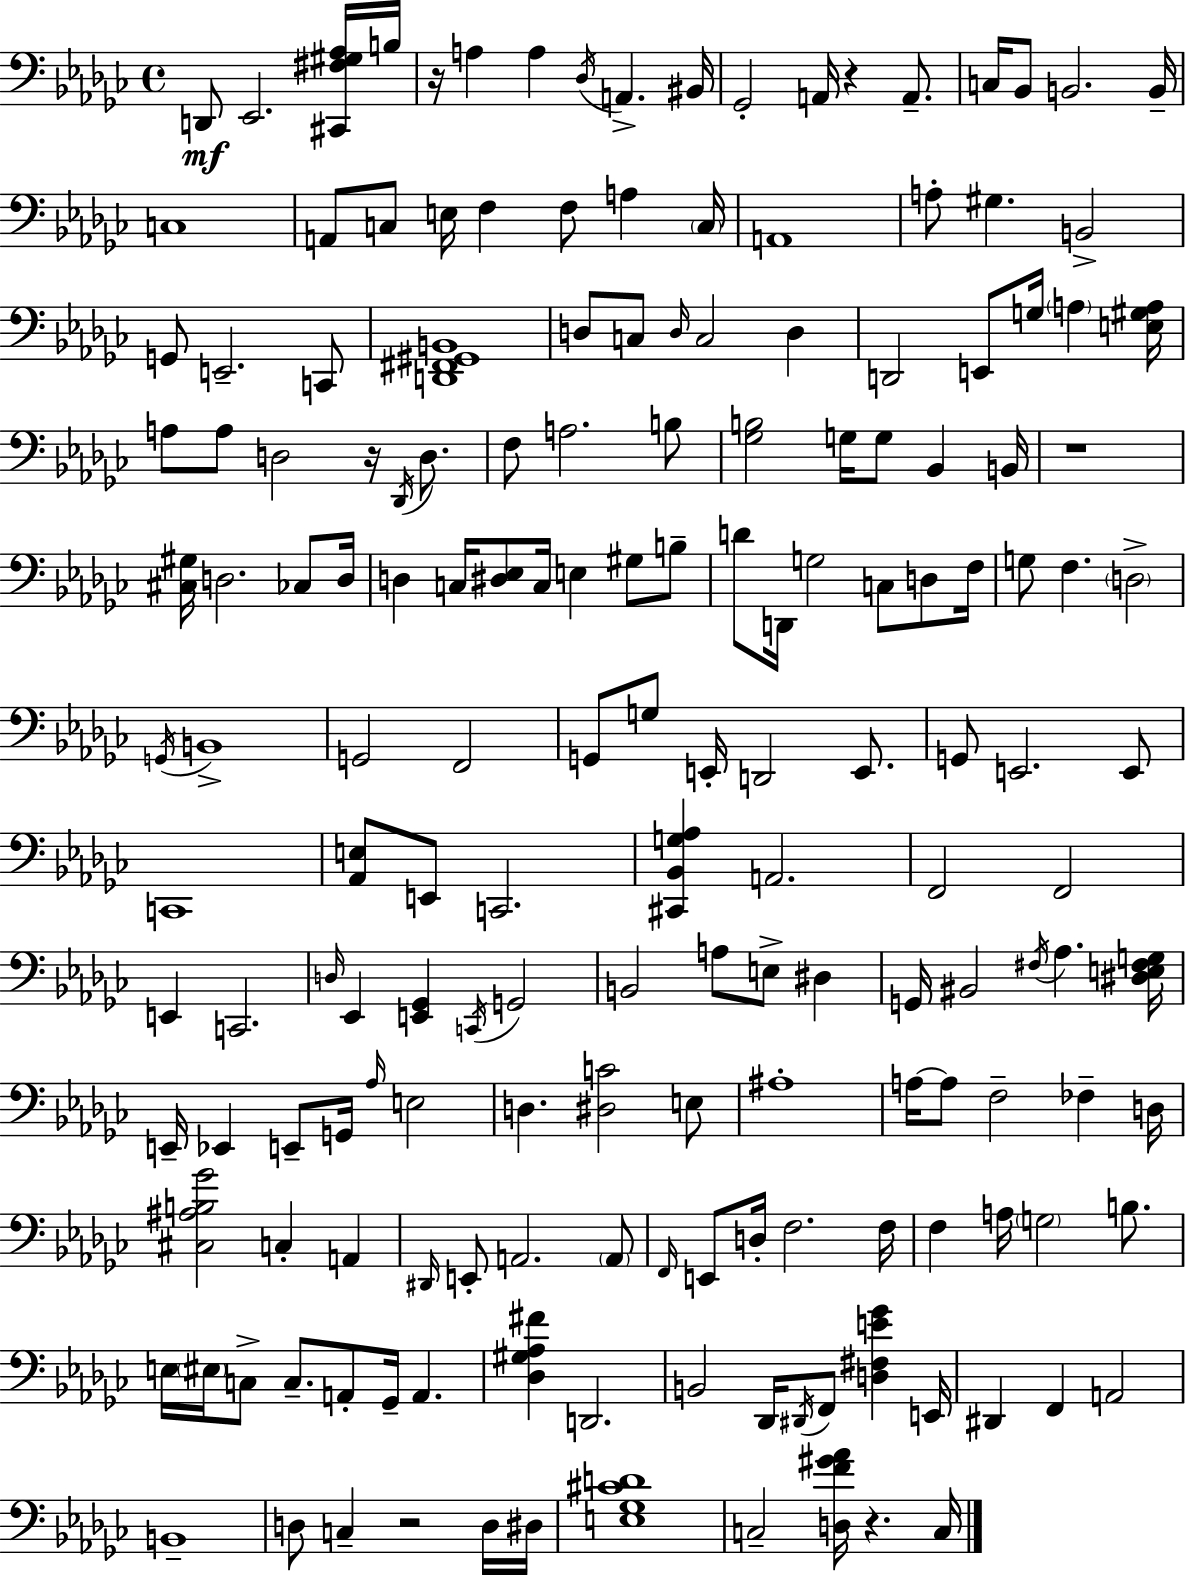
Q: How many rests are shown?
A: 6